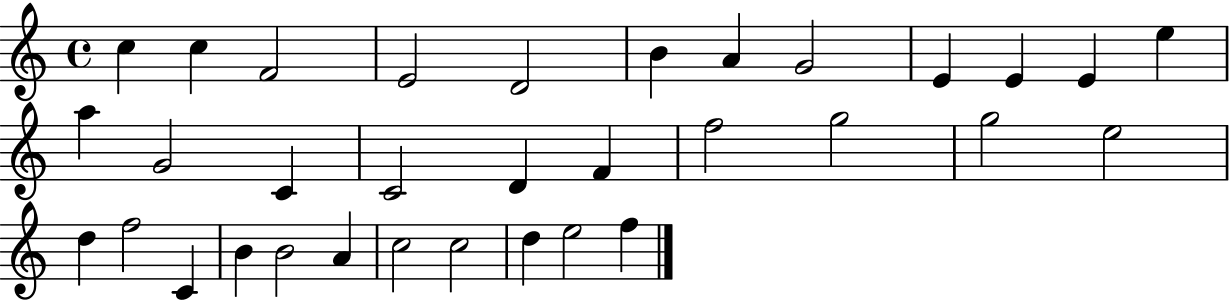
X:1
T:
M:C
L:1/8
K:C
c2 c2 F4 | E4 D4 | B2 A2 G4 | E2 E2 E2 e2 |
a2 G4 C2 | C4 D2 F2 | f4 g4 | g4 e4 |
d2 f4 C2 | B2 B4 A2 | c4 c4 | d2 e4 f2 |]